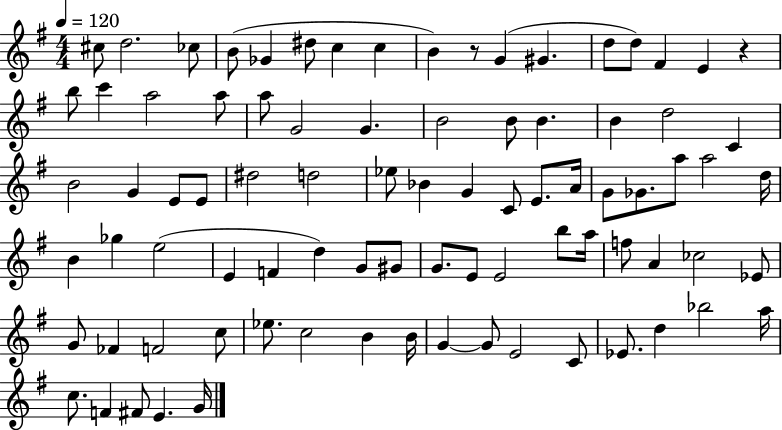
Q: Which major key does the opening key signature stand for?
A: G major